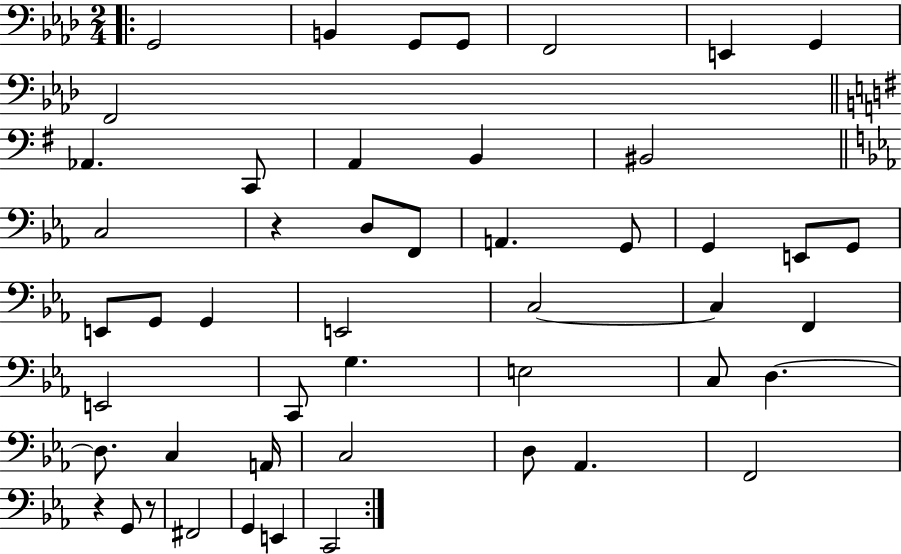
{
  \clef bass
  \numericTimeSignature
  \time 2/4
  \key aes \major
  \repeat volta 2 { \bar ".|:" g,2 | b,4 g,8 g,8 | f,2 | e,4 g,4 | \break f,2 | \bar "||" \break \key g \major aes,4. c,8 | a,4 b,4 | bis,2 | \bar "||" \break \key ees \major c2 | r4 d8 f,8 | a,4. g,8 | g,4 e,8 g,8 | \break e,8 g,8 g,4 | e,2 | c2~ | c4 f,4 | \break e,2 | c,8 g4. | e2 | c8 d4.~ | \break d8. c4 a,16 | c2 | d8 aes,4. | f,2 | \break r4 g,8 r8 | fis,2 | g,4 e,4 | c,2 | \break }
}